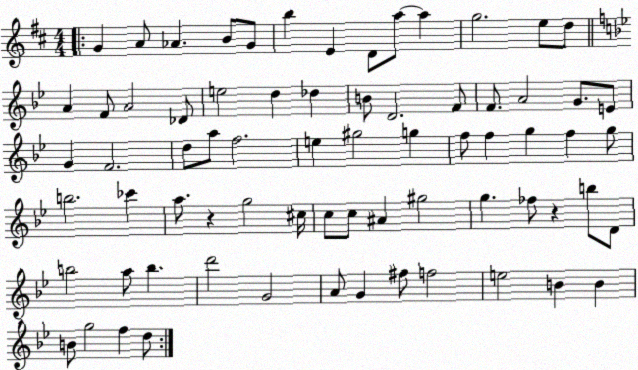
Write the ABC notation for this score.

X:1
T:
M:4/4
L:1/8
K:D
|: G2 A _A3 B G | b2 E2 D a- a2 | g6 e d ||
K:Gm
A2 F A4 _D | =e4 d2 _d2 | =B D6 F | F3/2 A4 G3/2 =E |
G2 F6 | d a f6 | =e2 ^g4 =g2 | f f2 g2 f2 g |
=b6 _c'2 | a3/2 z2 g4 ^c/2 | c c ^A2 ^g4 | g3 _f z2 =b D |
=b4 a =b3 | d'4 G4 | A G2 ^f =f4 | =e4 =B2 =B2 |
=B g4 f2 d :|